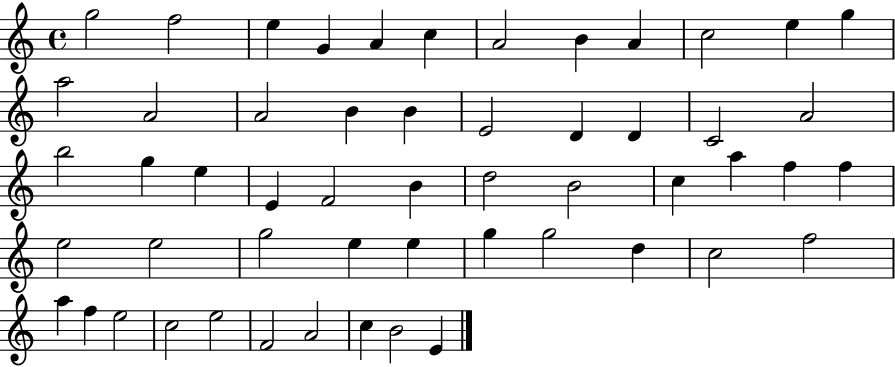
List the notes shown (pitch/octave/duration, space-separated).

G5/h F5/h E5/q G4/q A4/q C5/q A4/h B4/q A4/q C5/h E5/q G5/q A5/h A4/h A4/h B4/q B4/q E4/h D4/q D4/q C4/h A4/h B5/h G5/q E5/q E4/q F4/h B4/q D5/h B4/h C5/q A5/q F5/q F5/q E5/h E5/h G5/h E5/q E5/q G5/q G5/h D5/q C5/h F5/h A5/q F5/q E5/h C5/h E5/h F4/h A4/h C5/q B4/h E4/q